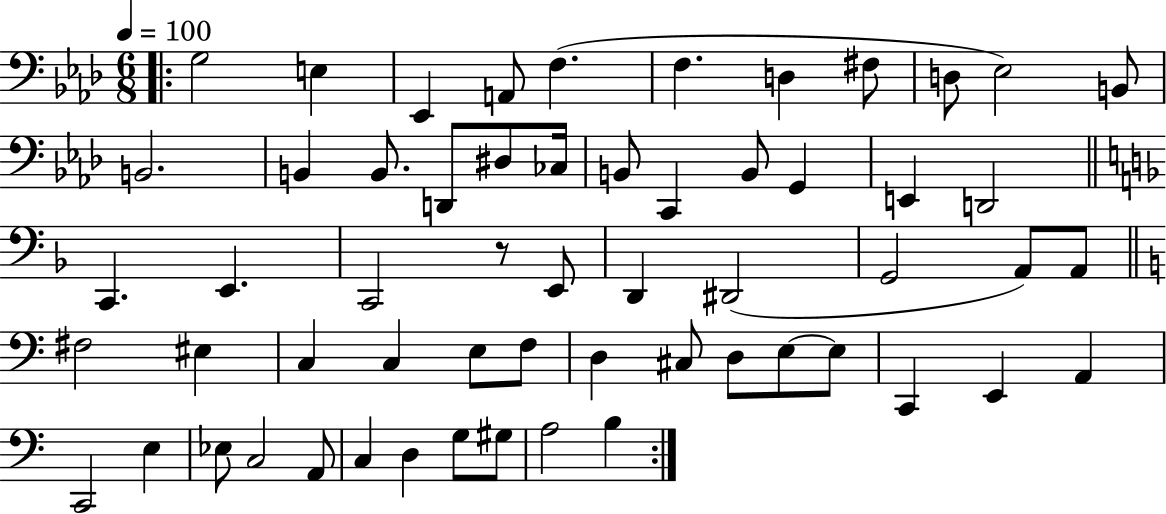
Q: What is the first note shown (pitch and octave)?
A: G3